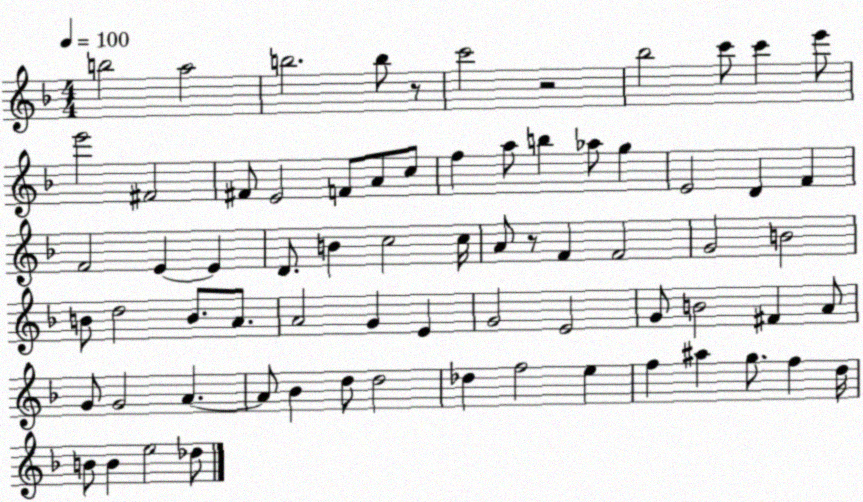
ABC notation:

X:1
T:
M:4/4
L:1/8
Q:1/4=100
K:F
=b4 a4 | =b6 =b z | c'4 z4 | b4 c' c'2 e' |
e'4 ^F4 | ^F E4 =F A c | f2 a =b2 _a g2 | E4 D2 F2 |
F4 E2- E2 | D3/2 =B2 c4 c/2 | A z F2 F4 | G4 =B4 |
=B d4 =B3/2 A3/2 | A4 G2 E2 | G4 E4 | G =B4 ^F2 A |
G G4 A3- | A B2 d d4 | _d2 f4 e2 | f2 ^a2 g3/2 f2 d/2 |
=B =B2 e4 _d |]